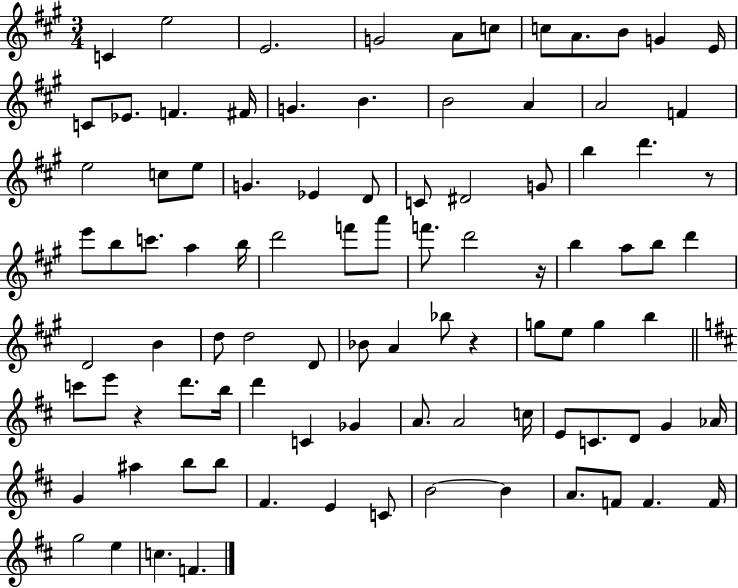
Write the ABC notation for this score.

X:1
T:
M:3/4
L:1/8
K:A
=C2 e4 | E6 | =G4 A =c | =c A3/2 B =G2 E/2 |
=C _E3/2 =F3 ^F/2 | =G3 B3 | B4 A2 | A4 =F2 |
e4 =c e | =G3 _E2 D | =C ^D4 =G | b2 d'3 z |
e' b =c'3/2 a2 b/2 | d'4 =f' a' | =f'3/2 d'4 z/2 | b2 a b d'2 |
D4 B2 | d d4 D | _B A2 _b z2 | =g e =g2 b2 ||
K:D
=c' e' z2 d'3/2 b/2 | d'2 =C2 _G2 | A3/2 A4 =c/2 | E =C3/2 D G2 _A/2 |
G2 ^a2 b b | F3 E2 =C | B4- B2 | A3/2 =F =F3 =F/2 |
g4 e2 | =c3 =F3 |]